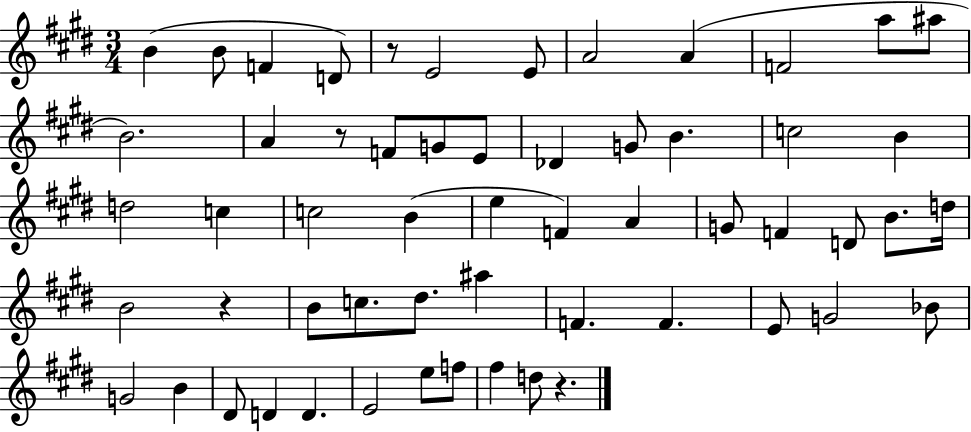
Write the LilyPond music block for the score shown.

{
  \clef treble
  \numericTimeSignature
  \time 3/4
  \key e \major
  b'4( b'8 f'4 d'8) | r8 e'2 e'8 | a'2 a'4( | f'2 a''8 ais''8 | \break b'2.) | a'4 r8 f'8 g'8 e'8 | des'4 g'8 b'4. | c''2 b'4 | \break d''2 c''4 | c''2 b'4( | e''4 f'4) a'4 | g'8 f'4 d'8 b'8. d''16 | \break b'2 r4 | b'8 c''8. dis''8. ais''4 | f'4. f'4. | e'8 g'2 bes'8 | \break g'2 b'4 | dis'8 d'4 d'4. | e'2 e''8 f''8 | fis''4 d''8 r4. | \break \bar "|."
}